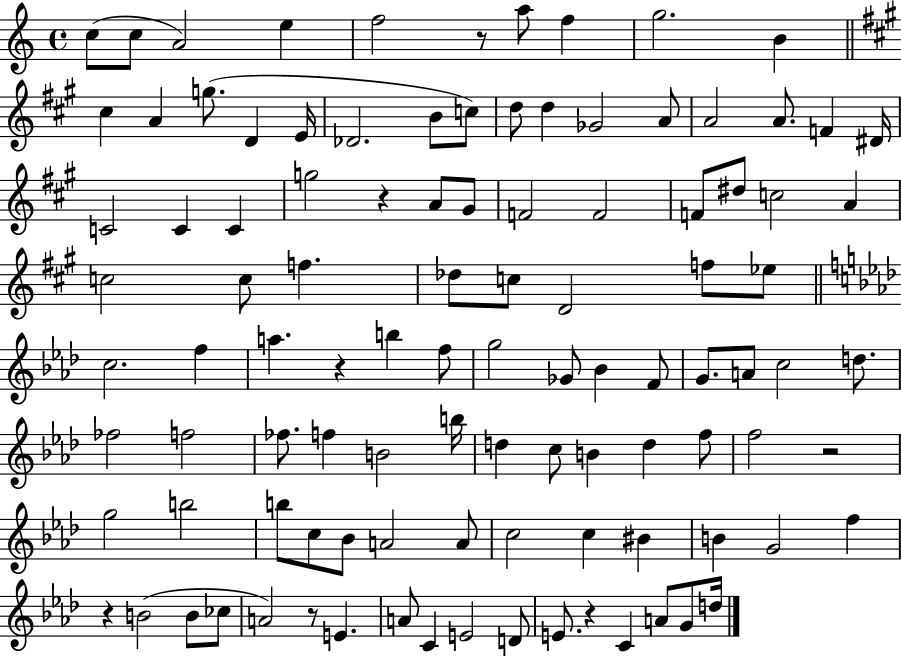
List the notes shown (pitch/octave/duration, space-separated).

C5/e C5/e A4/h E5/q F5/h R/e A5/e F5/q G5/h. B4/q C#5/q A4/q G5/e. D4/q E4/s Db4/h. B4/e C5/e D5/e D5/q Gb4/h A4/e A4/h A4/e. F4/q D#4/s C4/h C4/q C4/q G5/h R/q A4/e G#4/e F4/h F4/h F4/e D#5/e C5/h A4/q C5/h C5/e F5/q. Db5/e C5/e D4/h F5/e Eb5/e C5/h. F5/q A5/q. R/q B5/q F5/e G5/h Gb4/e Bb4/q F4/e G4/e. A4/e C5/h D5/e. Fb5/h F5/h Fb5/e. F5/q B4/h B5/s D5/q C5/e B4/q D5/q F5/e F5/h R/h G5/h B5/h B5/e C5/e Bb4/e A4/h A4/e C5/h C5/q B#4/q B4/q G4/h F5/q R/q B4/h B4/e Cb5/e A4/h R/e E4/q. A4/e C4/q E4/h D4/e E4/e. R/q C4/q A4/e G4/e D5/s